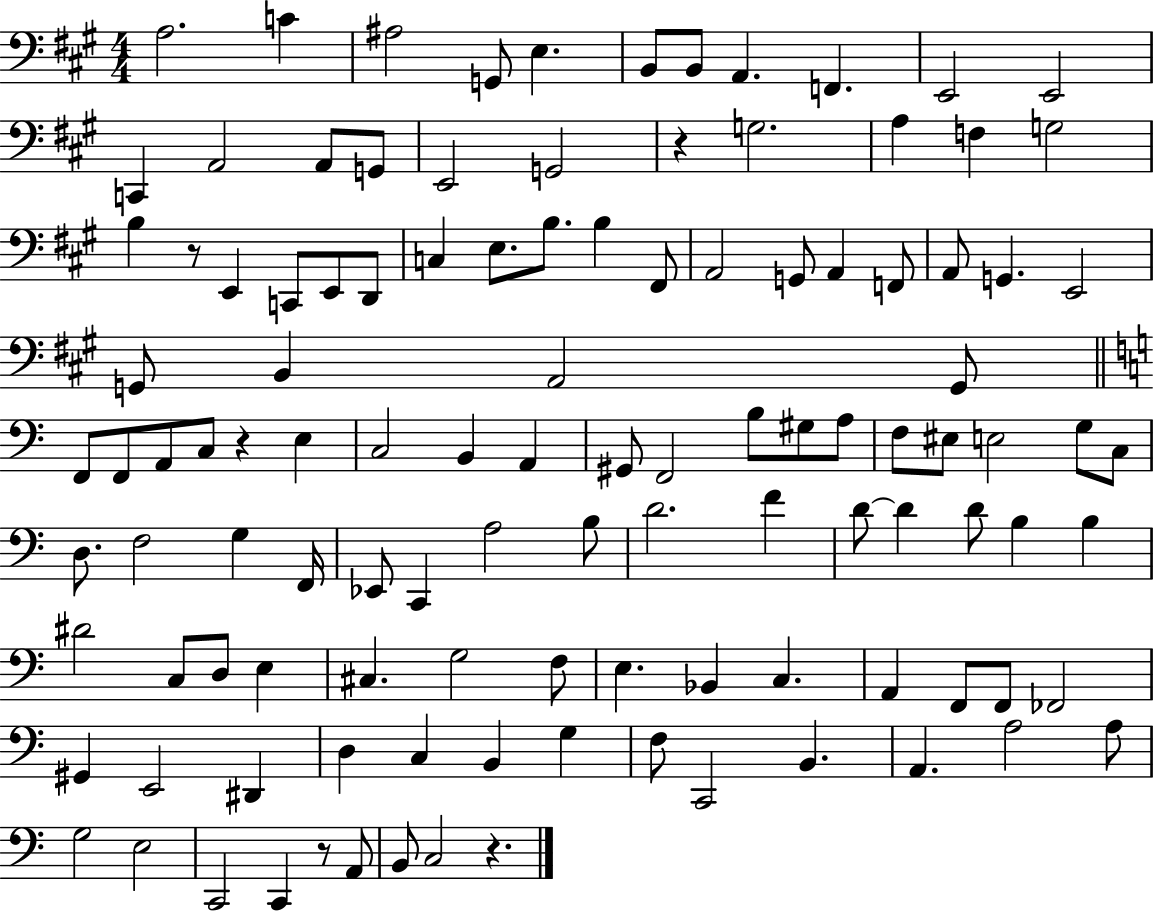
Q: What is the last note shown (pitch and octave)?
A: C3